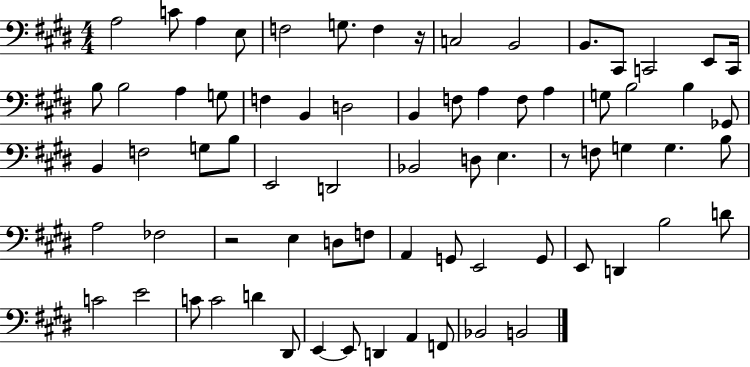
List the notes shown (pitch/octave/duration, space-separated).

A3/h C4/e A3/q E3/e F3/h G3/e. F3/q R/s C3/h B2/h B2/e. C#2/e C2/h E2/e C2/s B3/e B3/h A3/q G3/e F3/q B2/q D3/h B2/q F3/e A3/q F3/e A3/q G3/e B3/h B3/q Gb2/e B2/q F3/h G3/e B3/e E2/h D2/h Bb2/h D3/e E3/q. R/e F3/e G3/q G3/q. B3/e A3/h Fb3/h R/h E3/q D3/e F3/e A2/q G2/e E2/h G2/e E2/e D2/q B3/h D4/e C4/h E4/h C4/e C4/h D4/q D#2/e E2/q E2/e D2/q A2/q F2/e Bb2/h B2/h